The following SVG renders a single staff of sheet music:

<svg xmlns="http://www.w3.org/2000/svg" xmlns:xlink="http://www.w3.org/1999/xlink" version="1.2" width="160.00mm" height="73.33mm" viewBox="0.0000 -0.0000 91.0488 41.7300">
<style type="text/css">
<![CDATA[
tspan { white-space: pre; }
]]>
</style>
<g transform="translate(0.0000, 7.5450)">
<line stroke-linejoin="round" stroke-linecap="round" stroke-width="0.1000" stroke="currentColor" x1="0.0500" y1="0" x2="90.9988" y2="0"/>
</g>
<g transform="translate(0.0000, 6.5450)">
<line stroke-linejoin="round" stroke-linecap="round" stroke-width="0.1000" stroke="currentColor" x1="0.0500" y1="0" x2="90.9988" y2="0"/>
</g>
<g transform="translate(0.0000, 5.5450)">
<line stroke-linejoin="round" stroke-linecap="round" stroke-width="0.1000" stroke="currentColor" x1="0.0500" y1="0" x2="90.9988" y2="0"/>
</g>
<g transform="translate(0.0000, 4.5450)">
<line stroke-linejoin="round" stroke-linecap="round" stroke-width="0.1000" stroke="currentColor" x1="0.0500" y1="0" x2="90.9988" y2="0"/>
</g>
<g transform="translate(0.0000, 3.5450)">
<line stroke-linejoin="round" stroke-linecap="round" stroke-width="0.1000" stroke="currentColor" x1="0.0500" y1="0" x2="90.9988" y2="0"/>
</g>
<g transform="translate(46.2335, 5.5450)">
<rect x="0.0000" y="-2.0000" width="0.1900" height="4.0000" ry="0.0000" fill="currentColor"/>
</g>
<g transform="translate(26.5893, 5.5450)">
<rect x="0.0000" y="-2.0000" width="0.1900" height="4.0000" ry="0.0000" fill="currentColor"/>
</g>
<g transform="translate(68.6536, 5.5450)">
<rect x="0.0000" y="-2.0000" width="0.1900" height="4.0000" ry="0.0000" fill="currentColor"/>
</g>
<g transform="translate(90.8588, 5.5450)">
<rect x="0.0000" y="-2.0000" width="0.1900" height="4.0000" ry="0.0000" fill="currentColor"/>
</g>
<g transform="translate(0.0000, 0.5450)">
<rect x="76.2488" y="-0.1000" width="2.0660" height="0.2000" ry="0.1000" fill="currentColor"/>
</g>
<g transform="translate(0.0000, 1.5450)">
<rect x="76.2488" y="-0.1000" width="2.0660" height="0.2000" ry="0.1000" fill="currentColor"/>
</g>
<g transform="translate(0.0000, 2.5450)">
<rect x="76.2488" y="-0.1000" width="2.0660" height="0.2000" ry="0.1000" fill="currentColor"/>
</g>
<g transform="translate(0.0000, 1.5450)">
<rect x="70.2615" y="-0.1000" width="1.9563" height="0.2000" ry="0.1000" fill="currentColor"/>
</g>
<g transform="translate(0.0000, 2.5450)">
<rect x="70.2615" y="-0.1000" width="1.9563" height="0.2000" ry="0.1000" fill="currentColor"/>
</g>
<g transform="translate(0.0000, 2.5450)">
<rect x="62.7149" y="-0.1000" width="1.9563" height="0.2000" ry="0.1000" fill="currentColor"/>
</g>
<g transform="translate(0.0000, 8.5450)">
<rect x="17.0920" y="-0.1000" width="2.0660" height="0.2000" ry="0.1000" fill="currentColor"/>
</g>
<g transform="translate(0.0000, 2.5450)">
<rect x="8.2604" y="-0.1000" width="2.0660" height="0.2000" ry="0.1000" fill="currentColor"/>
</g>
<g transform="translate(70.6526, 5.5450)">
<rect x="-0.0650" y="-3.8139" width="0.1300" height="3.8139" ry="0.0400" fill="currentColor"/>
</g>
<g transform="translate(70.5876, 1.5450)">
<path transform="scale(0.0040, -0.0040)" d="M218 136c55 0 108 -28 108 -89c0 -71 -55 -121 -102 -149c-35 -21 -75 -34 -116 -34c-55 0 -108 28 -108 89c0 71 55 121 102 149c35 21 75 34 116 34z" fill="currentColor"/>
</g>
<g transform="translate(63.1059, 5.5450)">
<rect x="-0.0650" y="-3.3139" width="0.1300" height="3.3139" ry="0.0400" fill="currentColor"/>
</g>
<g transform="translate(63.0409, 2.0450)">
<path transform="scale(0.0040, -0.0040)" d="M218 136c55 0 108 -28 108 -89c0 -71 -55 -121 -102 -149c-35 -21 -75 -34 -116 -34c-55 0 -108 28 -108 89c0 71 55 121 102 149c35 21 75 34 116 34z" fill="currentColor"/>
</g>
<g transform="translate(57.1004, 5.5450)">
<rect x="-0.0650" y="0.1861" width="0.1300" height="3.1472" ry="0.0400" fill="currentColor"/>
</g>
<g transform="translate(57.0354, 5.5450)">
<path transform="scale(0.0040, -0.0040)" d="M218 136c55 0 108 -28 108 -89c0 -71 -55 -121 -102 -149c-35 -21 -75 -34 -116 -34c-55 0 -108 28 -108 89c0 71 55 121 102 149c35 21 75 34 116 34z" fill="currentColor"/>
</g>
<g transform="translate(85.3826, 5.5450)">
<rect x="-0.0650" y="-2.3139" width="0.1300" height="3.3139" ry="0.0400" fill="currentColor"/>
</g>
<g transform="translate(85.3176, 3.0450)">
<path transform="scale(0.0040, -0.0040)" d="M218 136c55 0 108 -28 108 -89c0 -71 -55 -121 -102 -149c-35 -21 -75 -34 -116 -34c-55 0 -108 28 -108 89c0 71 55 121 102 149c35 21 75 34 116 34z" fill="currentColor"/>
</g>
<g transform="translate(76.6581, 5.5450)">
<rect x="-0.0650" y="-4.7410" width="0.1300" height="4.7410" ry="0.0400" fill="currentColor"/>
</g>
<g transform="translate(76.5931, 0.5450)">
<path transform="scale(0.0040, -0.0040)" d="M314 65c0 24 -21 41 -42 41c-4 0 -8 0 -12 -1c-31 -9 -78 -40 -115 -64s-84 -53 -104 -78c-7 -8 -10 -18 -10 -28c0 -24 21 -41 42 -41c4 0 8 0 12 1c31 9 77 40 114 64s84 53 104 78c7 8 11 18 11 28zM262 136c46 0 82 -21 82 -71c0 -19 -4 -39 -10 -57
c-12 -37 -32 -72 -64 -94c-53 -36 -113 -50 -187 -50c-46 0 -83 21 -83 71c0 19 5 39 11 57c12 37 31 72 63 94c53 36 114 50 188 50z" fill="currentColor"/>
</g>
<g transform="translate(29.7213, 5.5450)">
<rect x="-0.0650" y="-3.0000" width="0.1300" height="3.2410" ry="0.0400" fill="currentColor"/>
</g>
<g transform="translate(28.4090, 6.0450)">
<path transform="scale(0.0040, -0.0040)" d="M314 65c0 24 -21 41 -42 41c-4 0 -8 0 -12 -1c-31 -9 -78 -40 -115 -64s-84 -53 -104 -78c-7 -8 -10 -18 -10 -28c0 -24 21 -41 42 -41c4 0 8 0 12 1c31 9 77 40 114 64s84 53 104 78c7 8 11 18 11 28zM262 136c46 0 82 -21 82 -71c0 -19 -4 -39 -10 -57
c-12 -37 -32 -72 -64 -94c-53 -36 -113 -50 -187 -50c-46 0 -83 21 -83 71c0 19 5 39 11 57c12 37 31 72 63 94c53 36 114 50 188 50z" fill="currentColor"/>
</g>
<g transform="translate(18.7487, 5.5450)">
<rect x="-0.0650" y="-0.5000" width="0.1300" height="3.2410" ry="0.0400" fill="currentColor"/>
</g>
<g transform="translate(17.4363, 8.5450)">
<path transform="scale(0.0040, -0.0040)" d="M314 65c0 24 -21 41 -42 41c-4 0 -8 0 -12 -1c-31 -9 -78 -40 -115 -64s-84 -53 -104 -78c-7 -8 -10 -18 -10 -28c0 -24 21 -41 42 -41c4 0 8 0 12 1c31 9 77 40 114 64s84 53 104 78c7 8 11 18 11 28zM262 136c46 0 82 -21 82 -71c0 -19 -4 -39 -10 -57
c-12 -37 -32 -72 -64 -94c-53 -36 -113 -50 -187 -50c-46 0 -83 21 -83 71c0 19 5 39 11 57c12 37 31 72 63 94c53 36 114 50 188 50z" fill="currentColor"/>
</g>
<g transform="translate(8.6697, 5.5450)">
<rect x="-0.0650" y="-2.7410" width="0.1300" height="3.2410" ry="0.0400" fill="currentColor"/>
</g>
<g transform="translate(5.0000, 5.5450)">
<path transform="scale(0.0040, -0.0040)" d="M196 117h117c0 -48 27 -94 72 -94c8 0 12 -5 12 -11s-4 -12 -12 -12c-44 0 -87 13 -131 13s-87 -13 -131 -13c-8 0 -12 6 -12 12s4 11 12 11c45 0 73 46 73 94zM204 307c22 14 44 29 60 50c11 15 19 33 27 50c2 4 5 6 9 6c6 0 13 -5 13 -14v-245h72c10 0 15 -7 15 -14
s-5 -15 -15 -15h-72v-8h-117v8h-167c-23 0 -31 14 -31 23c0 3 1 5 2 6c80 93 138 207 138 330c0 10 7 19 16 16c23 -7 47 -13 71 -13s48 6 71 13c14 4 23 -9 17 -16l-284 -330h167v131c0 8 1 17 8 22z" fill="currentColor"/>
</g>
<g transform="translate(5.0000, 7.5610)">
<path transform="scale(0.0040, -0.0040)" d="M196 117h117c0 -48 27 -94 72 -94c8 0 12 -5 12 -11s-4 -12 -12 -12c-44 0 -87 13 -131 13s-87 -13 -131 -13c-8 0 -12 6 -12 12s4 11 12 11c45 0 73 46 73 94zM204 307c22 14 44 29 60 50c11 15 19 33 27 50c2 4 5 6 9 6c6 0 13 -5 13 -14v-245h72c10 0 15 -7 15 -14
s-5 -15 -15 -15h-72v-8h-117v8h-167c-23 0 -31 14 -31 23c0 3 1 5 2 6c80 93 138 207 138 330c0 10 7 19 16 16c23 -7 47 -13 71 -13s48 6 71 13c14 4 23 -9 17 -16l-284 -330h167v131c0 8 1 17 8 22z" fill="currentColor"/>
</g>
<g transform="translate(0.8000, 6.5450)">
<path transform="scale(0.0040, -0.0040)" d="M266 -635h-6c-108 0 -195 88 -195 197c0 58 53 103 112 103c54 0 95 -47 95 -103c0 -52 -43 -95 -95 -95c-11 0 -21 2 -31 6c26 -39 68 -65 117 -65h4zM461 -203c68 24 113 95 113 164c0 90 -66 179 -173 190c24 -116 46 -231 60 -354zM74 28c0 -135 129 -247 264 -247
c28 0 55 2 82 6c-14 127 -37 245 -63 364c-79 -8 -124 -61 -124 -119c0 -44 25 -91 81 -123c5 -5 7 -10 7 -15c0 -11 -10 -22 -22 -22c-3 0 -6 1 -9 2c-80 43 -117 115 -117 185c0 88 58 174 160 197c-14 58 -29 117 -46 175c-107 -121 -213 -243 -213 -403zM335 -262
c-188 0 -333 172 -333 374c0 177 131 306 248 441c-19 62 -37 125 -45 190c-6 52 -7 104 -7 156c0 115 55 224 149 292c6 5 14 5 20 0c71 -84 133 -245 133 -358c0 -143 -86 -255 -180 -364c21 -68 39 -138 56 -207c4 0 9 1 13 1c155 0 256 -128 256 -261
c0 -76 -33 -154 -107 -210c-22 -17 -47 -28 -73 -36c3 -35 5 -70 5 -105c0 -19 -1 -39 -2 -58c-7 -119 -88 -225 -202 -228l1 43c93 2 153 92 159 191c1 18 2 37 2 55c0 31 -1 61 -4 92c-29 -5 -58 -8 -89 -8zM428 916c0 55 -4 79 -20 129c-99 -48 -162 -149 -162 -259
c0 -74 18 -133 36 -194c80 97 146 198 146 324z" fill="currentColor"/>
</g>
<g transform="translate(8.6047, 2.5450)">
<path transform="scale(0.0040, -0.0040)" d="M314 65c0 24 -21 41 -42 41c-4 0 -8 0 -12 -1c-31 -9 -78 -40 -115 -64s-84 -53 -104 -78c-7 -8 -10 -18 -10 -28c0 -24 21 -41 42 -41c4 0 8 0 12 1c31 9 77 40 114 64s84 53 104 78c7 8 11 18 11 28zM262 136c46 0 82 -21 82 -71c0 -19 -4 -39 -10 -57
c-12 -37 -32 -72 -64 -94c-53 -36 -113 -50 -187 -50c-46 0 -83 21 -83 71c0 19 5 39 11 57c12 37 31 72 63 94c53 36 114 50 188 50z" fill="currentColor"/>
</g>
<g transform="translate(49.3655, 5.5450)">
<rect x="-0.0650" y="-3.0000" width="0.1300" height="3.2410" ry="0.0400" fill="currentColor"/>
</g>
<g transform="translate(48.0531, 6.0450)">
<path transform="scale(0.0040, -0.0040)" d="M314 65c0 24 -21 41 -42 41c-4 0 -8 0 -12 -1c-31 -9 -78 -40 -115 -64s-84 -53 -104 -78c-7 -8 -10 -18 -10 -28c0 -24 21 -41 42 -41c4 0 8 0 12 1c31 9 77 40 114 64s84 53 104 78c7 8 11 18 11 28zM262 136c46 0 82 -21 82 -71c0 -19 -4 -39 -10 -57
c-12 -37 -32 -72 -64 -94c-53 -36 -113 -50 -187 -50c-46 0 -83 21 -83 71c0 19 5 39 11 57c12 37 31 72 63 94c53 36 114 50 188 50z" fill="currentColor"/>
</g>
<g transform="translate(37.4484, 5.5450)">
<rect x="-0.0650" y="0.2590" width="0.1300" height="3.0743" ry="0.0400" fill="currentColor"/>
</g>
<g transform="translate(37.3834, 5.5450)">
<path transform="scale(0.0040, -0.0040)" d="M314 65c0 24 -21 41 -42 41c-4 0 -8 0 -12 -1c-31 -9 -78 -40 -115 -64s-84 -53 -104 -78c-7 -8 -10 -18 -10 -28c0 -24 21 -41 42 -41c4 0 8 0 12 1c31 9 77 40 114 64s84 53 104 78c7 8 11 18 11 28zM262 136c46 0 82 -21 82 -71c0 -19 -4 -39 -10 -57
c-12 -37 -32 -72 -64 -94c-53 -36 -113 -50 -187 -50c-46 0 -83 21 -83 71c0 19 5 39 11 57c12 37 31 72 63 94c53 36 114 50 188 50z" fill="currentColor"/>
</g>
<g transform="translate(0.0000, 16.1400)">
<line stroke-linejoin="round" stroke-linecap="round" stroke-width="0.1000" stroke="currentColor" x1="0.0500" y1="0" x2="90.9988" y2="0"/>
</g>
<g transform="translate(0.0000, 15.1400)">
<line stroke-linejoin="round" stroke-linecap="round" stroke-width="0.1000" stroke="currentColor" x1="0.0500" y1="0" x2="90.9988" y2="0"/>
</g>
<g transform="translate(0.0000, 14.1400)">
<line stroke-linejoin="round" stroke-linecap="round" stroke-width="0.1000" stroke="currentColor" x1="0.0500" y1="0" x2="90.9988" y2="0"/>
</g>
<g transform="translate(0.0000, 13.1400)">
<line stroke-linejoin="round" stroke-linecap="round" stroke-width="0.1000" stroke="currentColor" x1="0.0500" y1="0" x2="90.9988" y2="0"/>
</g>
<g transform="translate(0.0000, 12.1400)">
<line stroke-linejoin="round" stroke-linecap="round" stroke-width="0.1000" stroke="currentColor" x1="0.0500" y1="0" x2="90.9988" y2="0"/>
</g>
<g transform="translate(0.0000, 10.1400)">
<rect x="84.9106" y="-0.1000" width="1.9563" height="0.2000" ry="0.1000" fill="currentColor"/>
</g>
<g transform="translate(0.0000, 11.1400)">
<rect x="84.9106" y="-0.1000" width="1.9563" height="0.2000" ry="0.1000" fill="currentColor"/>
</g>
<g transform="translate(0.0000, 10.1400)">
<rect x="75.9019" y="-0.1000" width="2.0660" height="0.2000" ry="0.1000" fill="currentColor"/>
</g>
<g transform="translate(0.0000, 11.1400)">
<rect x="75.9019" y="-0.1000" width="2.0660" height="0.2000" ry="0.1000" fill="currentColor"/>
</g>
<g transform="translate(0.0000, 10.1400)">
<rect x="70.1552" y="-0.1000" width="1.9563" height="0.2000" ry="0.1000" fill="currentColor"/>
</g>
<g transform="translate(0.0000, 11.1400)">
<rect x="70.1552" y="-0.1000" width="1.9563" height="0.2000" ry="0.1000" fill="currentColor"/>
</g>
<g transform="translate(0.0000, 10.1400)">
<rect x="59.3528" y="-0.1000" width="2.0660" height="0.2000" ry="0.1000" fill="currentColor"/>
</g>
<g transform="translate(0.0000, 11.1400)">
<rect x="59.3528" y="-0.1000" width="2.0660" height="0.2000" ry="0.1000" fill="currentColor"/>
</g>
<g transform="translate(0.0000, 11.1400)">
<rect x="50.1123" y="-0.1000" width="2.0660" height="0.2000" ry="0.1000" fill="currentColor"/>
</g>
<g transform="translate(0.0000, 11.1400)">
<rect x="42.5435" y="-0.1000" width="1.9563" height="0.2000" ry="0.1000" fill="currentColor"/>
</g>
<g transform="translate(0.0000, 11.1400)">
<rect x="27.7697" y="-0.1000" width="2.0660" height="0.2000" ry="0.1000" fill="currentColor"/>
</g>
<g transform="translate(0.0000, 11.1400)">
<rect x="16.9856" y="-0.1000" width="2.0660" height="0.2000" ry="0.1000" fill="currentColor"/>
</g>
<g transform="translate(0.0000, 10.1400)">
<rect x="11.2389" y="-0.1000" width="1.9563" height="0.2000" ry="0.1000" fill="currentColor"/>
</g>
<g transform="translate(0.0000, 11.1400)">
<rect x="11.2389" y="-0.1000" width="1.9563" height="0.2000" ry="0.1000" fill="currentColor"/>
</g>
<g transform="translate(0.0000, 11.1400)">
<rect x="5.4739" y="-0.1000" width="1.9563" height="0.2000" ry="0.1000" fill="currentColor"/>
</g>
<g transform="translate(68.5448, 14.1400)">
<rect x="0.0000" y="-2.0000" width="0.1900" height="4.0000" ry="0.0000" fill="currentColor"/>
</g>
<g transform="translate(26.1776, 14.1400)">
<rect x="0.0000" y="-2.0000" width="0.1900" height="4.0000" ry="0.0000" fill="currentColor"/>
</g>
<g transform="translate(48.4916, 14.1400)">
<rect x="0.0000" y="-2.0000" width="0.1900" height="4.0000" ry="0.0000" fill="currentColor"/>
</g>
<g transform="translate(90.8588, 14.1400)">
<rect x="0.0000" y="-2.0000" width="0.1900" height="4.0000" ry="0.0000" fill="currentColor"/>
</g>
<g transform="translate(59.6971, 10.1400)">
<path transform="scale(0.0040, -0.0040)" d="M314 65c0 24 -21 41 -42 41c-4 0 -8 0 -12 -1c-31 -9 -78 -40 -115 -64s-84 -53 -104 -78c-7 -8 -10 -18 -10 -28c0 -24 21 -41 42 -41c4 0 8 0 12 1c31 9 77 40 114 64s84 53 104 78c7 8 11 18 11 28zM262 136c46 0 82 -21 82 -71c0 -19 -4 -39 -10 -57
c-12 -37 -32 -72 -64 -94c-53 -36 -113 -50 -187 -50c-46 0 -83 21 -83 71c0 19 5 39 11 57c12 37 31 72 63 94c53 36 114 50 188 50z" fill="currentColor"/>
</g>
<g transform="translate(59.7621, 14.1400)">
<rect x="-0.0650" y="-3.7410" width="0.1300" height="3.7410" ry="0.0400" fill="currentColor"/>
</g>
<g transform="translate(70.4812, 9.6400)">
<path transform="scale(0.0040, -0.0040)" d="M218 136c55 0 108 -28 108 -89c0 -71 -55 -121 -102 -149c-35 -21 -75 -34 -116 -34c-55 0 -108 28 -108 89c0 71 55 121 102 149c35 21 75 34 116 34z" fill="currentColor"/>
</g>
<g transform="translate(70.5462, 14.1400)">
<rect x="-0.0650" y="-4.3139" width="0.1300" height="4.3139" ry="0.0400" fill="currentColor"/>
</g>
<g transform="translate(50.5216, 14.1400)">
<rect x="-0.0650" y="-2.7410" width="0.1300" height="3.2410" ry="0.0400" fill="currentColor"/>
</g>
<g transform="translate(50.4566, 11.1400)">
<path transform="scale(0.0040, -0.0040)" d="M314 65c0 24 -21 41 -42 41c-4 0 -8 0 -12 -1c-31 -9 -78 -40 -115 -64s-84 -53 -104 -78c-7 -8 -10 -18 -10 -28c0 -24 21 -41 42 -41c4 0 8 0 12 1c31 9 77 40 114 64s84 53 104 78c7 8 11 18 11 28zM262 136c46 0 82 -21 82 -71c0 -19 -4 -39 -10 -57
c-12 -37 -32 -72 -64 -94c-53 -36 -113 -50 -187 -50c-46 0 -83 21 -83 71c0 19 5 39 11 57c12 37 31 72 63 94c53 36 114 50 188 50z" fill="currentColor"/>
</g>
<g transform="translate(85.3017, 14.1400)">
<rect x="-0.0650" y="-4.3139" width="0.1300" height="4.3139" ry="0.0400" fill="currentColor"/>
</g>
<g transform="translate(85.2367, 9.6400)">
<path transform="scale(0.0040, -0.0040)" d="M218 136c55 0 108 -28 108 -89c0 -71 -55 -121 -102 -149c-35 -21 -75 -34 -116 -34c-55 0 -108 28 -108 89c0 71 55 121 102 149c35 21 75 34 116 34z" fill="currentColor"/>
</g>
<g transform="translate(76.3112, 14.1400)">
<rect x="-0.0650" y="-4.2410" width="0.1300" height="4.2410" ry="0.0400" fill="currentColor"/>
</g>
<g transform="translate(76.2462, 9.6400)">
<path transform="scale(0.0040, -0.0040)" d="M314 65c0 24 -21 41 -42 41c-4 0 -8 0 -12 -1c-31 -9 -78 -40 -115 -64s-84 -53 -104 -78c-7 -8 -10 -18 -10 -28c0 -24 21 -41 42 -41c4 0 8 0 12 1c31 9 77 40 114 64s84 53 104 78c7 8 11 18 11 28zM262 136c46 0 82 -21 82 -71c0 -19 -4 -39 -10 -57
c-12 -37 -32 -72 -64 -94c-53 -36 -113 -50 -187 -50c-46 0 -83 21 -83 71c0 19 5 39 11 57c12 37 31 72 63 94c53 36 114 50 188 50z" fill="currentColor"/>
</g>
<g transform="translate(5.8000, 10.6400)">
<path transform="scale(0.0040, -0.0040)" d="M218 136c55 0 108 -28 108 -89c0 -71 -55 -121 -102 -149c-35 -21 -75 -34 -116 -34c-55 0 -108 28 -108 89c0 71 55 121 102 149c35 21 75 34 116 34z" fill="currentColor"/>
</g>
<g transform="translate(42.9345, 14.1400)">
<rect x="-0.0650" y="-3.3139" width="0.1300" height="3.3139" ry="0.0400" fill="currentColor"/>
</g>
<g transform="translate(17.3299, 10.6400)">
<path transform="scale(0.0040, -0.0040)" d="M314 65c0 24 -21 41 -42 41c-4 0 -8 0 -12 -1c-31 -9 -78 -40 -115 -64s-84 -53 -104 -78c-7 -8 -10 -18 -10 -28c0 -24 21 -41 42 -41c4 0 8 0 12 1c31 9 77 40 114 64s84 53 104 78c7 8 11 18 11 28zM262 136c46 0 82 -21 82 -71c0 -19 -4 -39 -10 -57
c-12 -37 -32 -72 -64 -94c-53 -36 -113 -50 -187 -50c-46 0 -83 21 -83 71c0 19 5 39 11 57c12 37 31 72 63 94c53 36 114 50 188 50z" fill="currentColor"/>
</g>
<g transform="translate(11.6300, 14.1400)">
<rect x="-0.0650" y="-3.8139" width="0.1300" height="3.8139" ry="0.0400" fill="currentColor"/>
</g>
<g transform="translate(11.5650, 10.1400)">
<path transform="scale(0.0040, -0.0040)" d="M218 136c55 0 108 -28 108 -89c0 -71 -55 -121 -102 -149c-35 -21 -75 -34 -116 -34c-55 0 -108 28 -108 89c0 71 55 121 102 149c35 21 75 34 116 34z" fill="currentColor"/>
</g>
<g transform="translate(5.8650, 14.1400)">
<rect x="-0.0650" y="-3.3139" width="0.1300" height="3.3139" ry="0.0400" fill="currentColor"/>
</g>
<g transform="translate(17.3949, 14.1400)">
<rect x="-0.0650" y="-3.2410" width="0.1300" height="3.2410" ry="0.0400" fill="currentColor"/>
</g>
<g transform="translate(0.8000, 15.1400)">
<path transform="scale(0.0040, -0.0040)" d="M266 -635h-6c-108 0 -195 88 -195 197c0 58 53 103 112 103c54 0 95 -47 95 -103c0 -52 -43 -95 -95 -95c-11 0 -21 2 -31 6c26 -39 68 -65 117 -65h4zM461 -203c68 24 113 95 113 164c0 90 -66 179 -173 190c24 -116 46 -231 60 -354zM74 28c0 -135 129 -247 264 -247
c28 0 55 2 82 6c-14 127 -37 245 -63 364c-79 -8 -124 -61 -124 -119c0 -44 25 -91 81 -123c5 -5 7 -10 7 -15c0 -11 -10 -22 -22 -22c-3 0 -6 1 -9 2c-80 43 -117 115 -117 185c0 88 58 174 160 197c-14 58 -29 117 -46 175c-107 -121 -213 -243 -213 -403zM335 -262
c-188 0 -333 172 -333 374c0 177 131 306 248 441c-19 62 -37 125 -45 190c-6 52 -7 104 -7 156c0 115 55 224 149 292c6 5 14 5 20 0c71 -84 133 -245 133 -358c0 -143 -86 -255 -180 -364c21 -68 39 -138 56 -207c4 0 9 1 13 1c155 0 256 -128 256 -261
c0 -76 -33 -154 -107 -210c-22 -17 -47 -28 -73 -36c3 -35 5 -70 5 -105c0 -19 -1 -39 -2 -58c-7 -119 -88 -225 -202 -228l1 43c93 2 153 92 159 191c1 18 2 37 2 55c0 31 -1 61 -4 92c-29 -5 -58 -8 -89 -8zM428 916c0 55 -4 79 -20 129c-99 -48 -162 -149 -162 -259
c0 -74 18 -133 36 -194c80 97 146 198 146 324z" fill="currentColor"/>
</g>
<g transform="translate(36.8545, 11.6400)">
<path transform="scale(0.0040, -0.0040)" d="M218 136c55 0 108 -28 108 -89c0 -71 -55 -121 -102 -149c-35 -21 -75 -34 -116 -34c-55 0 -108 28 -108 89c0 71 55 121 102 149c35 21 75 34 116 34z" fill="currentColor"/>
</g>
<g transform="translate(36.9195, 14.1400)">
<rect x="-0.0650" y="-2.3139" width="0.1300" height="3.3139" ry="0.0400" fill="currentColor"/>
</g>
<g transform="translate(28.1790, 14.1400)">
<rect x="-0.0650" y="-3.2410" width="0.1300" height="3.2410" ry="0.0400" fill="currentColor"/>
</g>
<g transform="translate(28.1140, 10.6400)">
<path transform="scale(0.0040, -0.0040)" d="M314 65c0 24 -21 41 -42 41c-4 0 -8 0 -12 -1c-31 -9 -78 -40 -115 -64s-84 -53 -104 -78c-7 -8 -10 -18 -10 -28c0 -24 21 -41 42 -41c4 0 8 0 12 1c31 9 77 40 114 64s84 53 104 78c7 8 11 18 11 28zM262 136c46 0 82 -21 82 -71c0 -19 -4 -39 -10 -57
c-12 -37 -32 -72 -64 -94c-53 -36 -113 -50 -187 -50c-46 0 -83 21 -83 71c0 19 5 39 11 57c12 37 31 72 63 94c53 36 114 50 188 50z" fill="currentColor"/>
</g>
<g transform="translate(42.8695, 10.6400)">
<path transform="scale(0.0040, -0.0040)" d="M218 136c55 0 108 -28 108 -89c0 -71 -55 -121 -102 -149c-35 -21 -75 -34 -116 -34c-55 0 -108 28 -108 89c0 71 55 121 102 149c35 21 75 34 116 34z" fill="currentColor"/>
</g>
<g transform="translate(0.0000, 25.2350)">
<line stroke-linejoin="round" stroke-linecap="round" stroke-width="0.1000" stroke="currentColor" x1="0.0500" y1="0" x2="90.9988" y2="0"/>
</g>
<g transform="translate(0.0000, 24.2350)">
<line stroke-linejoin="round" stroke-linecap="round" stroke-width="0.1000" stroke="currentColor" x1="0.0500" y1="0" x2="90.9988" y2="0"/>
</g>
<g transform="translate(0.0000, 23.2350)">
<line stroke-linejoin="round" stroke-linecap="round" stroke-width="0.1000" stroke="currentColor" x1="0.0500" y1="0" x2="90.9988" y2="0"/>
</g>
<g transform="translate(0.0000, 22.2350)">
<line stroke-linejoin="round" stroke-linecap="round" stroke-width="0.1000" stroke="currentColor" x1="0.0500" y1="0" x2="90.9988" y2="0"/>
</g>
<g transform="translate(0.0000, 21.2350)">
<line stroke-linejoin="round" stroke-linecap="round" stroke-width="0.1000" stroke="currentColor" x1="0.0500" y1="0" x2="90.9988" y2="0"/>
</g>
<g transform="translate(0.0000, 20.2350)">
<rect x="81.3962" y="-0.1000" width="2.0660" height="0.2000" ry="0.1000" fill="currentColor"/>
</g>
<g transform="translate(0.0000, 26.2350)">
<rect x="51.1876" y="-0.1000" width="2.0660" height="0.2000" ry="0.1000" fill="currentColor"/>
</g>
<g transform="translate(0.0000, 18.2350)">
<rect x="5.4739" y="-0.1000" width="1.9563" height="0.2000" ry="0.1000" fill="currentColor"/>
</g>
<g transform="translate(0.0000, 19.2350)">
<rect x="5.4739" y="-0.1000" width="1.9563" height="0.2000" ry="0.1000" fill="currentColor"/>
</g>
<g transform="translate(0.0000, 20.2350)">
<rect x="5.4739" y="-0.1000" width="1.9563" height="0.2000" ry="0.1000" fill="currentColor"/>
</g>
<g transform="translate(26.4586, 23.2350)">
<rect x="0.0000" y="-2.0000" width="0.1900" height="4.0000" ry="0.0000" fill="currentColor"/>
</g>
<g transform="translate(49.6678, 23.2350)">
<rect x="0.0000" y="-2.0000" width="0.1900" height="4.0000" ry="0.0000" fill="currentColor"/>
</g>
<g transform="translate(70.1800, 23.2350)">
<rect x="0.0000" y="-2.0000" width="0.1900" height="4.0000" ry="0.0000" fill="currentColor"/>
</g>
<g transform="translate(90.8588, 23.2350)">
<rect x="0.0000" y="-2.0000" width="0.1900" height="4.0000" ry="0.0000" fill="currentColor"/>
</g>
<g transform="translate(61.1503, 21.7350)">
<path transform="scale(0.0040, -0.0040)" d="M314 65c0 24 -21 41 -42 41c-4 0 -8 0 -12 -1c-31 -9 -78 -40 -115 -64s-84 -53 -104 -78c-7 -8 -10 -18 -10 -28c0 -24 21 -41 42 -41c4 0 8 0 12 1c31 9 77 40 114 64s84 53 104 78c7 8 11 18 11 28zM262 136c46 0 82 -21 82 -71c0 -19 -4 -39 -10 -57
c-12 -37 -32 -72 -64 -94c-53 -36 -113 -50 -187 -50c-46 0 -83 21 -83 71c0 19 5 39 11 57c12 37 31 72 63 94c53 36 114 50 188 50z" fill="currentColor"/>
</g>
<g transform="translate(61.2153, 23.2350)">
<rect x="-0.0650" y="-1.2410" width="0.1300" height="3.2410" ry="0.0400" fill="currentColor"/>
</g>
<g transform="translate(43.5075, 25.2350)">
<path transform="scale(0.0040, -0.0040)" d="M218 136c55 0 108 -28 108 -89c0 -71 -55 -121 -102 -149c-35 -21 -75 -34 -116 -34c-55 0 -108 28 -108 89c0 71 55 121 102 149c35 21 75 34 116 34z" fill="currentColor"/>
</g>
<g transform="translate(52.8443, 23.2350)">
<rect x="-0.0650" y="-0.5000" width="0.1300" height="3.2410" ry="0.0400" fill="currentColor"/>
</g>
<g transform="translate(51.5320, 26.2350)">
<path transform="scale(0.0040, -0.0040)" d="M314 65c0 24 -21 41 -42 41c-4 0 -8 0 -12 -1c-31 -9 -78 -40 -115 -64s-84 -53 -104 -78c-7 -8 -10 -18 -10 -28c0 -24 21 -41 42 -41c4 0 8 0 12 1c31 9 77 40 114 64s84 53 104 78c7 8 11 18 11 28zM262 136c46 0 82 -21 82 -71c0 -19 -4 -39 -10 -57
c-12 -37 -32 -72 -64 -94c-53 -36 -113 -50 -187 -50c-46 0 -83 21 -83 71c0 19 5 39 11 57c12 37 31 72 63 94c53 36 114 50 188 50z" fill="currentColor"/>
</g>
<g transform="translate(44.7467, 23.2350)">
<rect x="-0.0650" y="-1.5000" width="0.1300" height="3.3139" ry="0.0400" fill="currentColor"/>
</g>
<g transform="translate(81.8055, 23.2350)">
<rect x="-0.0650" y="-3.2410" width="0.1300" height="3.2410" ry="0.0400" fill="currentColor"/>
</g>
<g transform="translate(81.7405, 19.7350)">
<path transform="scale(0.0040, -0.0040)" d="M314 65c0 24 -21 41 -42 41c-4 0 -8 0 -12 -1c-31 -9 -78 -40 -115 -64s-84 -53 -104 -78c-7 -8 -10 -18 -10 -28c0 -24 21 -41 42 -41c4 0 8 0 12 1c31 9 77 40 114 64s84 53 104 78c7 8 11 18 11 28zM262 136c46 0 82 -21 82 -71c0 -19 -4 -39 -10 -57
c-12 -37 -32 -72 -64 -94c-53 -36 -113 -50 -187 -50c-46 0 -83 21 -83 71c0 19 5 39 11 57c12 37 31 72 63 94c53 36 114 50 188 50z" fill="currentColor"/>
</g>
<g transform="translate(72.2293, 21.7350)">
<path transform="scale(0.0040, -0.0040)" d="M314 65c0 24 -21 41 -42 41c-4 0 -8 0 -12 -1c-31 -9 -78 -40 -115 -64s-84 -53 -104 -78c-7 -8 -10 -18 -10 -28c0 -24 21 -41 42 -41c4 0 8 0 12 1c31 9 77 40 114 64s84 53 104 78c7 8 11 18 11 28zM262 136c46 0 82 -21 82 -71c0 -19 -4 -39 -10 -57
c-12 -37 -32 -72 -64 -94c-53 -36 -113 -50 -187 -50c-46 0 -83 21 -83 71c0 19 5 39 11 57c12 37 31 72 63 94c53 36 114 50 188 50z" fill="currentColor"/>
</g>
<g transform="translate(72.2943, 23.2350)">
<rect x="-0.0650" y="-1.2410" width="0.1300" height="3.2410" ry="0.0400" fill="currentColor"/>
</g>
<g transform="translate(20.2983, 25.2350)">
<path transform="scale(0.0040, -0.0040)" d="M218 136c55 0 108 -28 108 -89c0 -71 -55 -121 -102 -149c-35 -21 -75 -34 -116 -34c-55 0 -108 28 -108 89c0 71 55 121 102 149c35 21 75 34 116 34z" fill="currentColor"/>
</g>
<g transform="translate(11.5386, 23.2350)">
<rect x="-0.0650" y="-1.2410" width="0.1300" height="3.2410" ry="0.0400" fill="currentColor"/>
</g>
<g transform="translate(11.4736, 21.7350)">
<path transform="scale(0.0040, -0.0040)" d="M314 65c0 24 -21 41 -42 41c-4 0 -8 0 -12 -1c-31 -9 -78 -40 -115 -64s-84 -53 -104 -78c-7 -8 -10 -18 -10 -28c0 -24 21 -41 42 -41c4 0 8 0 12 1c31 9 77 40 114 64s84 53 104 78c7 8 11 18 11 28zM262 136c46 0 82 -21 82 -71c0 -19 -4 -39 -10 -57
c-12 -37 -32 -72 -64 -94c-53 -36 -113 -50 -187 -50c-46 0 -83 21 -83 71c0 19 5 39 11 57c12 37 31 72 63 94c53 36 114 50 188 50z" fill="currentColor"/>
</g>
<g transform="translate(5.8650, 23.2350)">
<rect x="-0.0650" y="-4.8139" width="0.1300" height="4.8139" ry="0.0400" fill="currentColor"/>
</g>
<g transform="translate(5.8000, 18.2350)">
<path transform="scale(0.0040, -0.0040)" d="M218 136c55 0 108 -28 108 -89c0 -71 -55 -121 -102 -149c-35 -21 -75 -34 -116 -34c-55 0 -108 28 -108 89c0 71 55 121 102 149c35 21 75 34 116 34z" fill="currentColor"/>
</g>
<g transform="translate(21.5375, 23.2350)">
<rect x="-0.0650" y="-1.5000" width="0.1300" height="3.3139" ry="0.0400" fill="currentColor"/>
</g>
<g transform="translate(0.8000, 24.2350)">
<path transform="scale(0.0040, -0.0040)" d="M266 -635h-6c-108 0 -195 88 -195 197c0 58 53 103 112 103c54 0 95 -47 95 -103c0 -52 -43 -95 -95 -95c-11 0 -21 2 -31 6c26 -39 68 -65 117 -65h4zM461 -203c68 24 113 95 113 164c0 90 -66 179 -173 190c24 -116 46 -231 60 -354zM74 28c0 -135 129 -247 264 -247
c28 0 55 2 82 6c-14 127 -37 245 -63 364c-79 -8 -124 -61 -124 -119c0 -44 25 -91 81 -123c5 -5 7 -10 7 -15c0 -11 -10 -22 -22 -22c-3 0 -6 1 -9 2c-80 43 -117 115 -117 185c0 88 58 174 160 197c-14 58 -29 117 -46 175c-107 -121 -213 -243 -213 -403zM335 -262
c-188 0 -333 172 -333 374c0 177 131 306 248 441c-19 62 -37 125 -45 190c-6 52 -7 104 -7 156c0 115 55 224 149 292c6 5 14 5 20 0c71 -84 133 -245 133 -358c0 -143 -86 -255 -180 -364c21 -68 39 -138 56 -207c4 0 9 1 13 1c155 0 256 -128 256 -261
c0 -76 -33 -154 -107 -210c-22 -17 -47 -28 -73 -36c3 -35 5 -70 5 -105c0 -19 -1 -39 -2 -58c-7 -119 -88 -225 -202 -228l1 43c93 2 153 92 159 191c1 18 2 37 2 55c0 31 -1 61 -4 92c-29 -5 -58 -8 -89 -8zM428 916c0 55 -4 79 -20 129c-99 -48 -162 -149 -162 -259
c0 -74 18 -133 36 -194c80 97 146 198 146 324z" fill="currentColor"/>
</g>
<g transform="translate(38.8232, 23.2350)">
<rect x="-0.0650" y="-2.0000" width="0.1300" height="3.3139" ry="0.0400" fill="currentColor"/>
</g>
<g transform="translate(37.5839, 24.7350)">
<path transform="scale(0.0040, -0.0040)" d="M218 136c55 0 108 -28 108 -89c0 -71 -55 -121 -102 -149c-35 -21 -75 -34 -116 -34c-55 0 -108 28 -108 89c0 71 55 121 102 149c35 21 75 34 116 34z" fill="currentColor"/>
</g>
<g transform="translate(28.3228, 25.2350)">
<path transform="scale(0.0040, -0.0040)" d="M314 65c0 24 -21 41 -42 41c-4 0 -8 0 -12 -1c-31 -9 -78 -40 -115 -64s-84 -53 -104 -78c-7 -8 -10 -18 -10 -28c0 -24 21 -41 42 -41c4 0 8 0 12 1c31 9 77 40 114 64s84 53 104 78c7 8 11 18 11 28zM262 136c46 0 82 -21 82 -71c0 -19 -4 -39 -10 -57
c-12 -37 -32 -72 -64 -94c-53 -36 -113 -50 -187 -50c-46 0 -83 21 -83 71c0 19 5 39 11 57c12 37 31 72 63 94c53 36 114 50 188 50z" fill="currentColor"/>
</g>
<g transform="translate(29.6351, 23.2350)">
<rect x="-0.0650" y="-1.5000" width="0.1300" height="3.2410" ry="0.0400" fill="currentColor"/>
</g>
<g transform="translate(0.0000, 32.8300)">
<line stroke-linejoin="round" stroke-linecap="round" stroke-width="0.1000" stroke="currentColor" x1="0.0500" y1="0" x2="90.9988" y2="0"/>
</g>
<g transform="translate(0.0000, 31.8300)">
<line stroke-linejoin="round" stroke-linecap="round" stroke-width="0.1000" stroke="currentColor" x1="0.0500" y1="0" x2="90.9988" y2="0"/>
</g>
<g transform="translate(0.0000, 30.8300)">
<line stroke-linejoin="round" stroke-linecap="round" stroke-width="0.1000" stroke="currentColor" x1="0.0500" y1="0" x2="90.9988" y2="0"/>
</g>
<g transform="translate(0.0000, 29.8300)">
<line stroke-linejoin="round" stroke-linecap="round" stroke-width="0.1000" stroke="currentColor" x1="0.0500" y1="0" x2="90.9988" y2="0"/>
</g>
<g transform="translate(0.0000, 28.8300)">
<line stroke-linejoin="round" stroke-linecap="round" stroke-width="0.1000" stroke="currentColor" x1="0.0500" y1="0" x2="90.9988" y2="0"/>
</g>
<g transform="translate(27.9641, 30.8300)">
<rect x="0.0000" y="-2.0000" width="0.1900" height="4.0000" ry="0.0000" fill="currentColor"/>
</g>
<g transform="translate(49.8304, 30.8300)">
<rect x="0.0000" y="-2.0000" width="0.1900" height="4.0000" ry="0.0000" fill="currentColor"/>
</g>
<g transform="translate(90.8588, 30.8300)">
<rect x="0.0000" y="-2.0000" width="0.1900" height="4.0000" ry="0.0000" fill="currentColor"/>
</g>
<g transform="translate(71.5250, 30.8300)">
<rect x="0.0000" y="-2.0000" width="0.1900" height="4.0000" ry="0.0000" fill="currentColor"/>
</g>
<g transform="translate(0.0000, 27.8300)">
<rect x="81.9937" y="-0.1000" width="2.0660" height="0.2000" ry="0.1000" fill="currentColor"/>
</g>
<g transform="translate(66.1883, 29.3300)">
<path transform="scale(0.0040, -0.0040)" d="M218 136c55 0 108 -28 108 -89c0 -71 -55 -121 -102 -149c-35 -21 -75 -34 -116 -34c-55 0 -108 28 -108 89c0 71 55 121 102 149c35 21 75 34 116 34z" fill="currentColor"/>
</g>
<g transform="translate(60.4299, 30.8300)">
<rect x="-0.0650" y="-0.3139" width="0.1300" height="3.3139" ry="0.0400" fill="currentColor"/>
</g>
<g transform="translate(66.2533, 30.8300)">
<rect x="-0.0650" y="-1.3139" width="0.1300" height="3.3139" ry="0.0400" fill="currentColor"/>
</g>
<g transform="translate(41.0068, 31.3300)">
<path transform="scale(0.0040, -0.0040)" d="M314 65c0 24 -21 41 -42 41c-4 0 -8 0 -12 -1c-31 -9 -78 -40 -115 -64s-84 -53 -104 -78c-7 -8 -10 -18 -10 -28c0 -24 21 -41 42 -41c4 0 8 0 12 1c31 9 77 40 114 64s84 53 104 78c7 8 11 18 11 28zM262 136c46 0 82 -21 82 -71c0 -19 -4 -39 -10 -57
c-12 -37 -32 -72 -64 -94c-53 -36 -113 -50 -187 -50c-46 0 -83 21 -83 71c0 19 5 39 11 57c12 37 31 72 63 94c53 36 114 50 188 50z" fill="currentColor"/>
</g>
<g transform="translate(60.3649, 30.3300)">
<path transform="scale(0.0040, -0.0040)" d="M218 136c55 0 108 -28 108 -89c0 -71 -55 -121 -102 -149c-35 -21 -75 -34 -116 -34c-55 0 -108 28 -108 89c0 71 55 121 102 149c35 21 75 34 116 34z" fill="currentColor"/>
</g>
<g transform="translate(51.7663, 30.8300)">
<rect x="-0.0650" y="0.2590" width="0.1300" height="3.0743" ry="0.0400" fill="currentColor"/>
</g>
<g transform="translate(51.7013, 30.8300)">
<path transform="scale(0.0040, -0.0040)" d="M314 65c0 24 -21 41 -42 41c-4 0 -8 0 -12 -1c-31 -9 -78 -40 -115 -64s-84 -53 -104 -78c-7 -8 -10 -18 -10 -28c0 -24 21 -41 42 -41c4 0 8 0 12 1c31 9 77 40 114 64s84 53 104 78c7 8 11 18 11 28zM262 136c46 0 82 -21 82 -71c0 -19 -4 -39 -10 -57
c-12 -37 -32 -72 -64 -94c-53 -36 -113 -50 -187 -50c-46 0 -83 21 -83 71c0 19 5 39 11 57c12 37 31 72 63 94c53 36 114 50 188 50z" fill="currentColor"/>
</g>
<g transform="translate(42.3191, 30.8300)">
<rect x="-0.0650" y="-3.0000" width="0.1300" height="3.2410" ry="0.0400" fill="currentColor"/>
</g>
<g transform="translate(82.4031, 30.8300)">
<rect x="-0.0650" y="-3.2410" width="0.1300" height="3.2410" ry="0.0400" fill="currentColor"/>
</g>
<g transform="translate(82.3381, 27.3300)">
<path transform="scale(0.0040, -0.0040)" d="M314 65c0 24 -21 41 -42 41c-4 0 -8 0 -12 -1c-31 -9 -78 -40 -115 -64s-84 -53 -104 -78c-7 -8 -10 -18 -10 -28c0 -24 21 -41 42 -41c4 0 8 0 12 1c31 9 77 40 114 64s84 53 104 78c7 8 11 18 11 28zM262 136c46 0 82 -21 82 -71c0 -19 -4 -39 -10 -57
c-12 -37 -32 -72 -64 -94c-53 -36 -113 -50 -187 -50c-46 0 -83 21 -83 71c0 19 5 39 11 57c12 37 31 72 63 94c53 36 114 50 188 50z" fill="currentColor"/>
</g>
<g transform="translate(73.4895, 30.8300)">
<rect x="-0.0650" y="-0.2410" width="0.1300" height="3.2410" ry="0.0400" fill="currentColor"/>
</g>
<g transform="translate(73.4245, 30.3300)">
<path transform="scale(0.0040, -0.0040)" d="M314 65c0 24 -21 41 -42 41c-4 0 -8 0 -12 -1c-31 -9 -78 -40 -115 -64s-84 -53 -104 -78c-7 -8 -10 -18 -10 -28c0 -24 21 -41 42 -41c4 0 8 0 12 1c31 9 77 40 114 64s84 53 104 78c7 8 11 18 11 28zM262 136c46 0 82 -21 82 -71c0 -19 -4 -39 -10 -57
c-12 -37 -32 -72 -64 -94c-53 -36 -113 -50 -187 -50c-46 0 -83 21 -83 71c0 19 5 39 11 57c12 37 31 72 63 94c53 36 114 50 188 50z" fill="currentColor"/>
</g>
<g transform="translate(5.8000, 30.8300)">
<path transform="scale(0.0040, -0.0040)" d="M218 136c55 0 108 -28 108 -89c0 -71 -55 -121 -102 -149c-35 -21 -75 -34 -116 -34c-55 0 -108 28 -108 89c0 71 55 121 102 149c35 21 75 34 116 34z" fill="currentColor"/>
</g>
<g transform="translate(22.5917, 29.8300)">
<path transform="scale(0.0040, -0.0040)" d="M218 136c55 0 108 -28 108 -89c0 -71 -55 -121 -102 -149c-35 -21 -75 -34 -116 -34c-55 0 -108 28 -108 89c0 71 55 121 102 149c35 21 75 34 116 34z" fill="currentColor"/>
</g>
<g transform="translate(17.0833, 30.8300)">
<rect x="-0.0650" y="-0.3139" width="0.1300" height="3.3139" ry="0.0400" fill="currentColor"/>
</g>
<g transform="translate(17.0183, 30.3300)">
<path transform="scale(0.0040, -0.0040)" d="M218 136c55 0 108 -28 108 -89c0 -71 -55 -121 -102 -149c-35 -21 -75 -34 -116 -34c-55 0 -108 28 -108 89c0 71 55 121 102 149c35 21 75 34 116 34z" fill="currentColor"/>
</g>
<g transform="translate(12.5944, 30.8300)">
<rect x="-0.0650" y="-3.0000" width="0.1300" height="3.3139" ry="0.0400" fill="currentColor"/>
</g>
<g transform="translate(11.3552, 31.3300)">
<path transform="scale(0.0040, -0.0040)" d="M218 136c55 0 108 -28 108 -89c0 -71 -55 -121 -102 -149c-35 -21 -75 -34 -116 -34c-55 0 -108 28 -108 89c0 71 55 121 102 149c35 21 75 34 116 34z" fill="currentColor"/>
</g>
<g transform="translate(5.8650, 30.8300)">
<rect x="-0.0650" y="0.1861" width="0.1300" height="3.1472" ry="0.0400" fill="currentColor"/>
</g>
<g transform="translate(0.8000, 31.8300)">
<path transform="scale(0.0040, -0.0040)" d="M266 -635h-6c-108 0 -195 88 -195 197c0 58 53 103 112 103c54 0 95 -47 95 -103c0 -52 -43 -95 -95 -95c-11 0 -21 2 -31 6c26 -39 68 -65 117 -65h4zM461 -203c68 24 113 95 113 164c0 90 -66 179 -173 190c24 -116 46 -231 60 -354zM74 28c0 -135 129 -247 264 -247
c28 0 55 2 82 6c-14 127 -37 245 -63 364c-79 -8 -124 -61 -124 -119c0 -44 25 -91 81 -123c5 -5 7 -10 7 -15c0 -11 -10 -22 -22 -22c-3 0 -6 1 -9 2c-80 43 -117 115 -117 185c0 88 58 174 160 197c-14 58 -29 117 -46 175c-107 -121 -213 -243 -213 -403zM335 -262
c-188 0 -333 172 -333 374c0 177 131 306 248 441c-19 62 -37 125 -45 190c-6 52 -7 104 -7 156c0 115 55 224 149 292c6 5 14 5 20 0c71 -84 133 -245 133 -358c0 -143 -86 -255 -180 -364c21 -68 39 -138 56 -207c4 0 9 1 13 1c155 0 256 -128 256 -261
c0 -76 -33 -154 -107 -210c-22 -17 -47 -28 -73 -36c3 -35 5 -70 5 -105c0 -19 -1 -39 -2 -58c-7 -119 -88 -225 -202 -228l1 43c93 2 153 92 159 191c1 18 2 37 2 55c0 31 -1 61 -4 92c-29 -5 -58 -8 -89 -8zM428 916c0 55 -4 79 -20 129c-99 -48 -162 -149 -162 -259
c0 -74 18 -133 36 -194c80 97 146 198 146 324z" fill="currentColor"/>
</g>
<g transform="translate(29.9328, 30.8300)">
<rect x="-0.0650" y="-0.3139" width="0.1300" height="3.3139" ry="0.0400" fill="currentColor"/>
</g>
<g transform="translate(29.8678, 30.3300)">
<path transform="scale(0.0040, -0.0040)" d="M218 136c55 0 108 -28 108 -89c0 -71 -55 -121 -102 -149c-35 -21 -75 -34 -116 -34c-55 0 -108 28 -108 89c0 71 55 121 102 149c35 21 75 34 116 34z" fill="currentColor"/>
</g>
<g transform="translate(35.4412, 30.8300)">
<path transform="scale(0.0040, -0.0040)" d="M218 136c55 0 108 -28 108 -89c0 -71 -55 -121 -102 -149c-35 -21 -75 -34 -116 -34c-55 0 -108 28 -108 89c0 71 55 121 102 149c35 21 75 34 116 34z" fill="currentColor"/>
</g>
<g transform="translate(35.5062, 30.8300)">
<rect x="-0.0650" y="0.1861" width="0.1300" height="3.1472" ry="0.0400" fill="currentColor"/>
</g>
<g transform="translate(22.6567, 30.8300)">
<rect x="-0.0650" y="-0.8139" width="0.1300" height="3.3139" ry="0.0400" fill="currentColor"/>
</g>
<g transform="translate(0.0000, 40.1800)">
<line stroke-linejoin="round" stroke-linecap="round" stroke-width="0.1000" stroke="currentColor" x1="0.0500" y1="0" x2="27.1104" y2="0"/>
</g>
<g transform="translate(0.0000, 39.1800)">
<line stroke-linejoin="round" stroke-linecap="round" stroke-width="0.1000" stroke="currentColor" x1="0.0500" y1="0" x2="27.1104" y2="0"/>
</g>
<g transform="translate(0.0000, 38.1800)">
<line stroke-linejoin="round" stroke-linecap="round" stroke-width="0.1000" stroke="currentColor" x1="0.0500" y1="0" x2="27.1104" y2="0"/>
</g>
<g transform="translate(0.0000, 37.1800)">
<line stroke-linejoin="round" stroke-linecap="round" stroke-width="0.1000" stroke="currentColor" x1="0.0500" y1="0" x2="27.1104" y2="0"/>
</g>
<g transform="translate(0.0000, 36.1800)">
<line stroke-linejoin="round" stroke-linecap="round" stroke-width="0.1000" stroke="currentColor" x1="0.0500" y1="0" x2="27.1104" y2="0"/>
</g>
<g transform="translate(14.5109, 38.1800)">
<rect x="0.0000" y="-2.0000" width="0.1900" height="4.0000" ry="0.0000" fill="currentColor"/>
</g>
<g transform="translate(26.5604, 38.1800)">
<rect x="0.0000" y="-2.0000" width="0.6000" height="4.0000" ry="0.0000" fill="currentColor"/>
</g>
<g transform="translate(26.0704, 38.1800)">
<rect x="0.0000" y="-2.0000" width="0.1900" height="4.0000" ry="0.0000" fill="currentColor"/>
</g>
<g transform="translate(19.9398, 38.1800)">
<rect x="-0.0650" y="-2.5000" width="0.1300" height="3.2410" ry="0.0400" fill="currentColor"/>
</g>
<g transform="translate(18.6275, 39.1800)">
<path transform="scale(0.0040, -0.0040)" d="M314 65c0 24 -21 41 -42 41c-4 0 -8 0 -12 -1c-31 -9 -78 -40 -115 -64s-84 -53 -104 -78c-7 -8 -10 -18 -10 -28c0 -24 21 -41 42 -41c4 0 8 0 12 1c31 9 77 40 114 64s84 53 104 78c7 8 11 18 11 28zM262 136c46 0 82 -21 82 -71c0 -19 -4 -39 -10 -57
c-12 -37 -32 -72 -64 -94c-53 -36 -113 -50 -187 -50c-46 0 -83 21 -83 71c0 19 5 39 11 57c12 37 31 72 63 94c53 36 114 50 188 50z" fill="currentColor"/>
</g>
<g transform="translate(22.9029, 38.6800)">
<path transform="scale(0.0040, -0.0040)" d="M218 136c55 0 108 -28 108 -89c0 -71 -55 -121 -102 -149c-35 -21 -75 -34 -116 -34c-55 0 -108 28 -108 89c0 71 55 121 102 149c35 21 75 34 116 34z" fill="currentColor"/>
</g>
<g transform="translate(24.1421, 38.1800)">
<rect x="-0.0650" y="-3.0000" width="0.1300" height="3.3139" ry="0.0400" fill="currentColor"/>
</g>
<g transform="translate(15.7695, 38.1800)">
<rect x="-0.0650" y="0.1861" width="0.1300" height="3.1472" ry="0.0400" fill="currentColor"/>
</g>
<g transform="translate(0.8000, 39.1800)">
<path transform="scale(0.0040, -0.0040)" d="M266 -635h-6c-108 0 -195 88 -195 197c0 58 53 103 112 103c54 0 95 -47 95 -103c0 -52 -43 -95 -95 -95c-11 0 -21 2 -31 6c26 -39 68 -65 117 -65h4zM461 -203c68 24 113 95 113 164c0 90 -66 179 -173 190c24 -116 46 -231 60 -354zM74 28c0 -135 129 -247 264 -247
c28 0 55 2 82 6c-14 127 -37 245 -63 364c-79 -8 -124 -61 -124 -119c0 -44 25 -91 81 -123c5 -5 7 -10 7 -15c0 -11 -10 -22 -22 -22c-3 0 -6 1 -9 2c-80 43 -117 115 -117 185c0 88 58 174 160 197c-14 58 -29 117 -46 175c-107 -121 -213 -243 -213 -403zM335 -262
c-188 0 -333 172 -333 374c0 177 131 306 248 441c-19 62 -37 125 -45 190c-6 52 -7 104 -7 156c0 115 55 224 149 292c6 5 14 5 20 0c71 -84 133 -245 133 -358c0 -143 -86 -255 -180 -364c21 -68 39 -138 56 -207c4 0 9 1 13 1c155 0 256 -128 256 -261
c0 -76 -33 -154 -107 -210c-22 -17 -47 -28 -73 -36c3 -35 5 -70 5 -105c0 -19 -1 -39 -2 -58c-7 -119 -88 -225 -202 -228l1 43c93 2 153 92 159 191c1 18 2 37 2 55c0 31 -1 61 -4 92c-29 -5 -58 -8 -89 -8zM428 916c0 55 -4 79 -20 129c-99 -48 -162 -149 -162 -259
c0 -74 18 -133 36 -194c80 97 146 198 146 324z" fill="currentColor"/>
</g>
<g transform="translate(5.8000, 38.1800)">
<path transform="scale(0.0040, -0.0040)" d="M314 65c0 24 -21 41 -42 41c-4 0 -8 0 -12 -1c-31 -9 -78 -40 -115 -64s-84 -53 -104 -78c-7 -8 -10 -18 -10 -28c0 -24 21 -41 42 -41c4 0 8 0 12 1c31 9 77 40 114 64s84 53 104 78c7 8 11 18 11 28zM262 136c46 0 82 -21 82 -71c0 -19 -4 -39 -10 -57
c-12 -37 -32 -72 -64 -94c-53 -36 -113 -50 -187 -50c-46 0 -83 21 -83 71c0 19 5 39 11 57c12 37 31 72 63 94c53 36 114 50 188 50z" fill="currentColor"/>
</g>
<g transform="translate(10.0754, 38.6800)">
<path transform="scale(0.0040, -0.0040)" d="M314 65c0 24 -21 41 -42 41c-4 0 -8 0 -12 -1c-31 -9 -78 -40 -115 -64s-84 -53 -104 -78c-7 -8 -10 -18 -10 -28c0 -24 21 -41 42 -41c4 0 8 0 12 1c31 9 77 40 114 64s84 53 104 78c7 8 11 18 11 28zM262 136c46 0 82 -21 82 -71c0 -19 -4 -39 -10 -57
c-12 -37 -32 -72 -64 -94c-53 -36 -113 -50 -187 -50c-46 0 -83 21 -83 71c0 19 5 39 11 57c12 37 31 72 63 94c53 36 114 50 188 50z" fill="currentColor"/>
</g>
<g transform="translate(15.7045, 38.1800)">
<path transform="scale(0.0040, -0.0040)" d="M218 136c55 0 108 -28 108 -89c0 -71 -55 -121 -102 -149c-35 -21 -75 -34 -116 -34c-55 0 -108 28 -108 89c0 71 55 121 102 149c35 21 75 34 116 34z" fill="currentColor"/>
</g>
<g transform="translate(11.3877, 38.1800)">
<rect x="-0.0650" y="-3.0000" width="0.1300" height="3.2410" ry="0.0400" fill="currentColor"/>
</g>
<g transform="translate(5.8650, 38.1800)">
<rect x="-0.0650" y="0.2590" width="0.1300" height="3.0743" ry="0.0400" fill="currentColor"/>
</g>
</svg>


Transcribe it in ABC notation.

X:1
T:
M:4/4
L:1/8
K:C
a4 C4 | A4 B4 | A4 B2 b2 | c'2 e'4 g2 |
b2 c'2 b4 | b4 g2 b2 | a4 c'4 | d'2 d'4 d'2 |
e'2 e4 E2 | E4 F2 E2 | C4 e4 | e4 b4 |
B2 A2 c2 d2 | c2 B2 A4 | B4 c2 e2 | c4 b4 |
B4 A4 | B2 G4 A2 |]